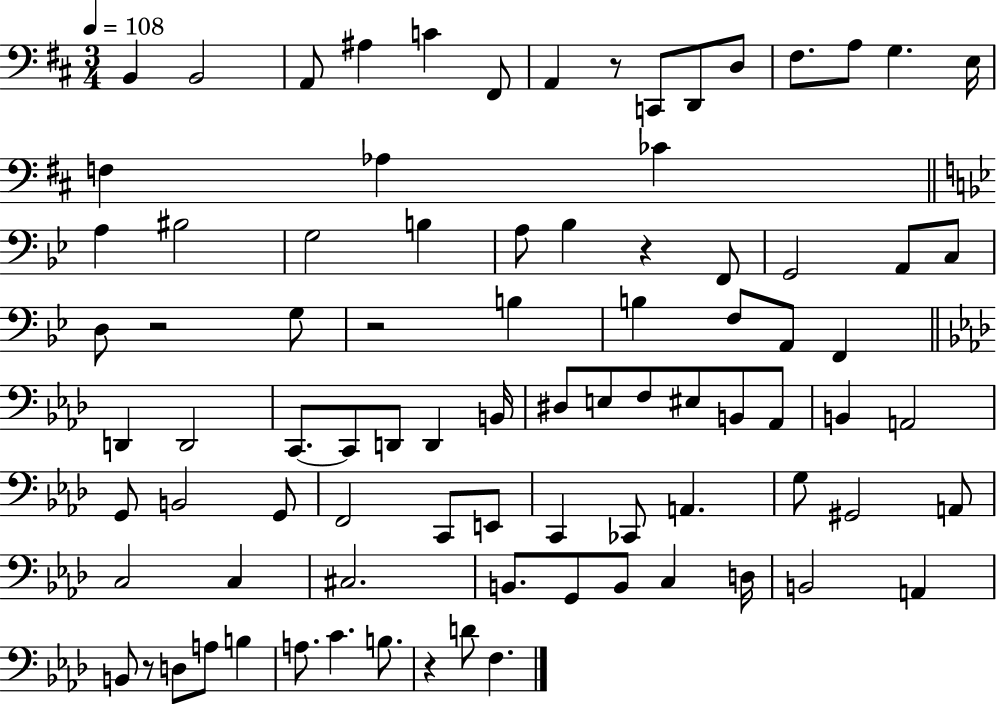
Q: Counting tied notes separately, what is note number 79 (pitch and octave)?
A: D4